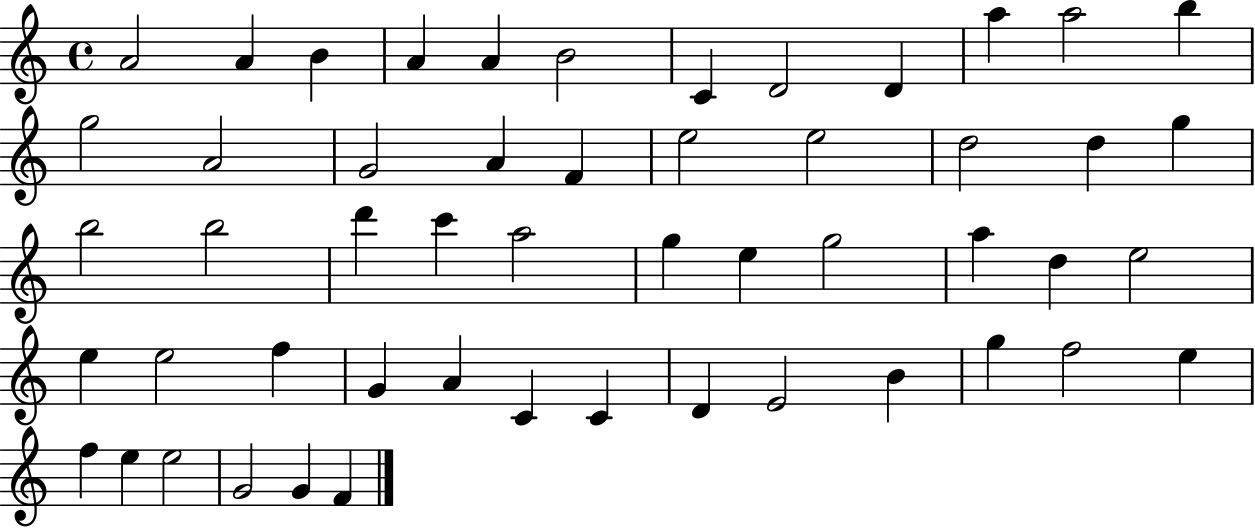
A4/h A4/q B4/q A4/q A4/q B4/h C4/q D4/h D4/q A5/q A5/h B5/q G5/h A4/h G4/h A4/q F4/q E5/h E5/h D5/h D5/q G5/q B5/h B5/h D6/q C6/q A5/h G5/q E5/q G5/h A5/q D5/q E5/h E5/q E5/h F5/q G4/q A4/q C4/q C4/q D4/q E4/h B4/q G5/q F5/h E5/q F5/q E5/q E5/h G4/h G4/q F4/q